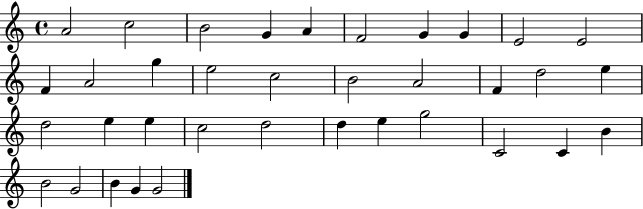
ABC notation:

X:1
T:
M:C
L:1/8
K:C
A4 c4 | B4 G2 A2 | F4 G2 G2 | E4 E4 |
F2 A4 g2 | e4 c4 | B4 A4 | F2 d4 e2 |
d4 e2 e2 | c4 d4 | d2 e2 g4 | C4 C2 B2 |
B4 G4 | B2 G2 G4 |]